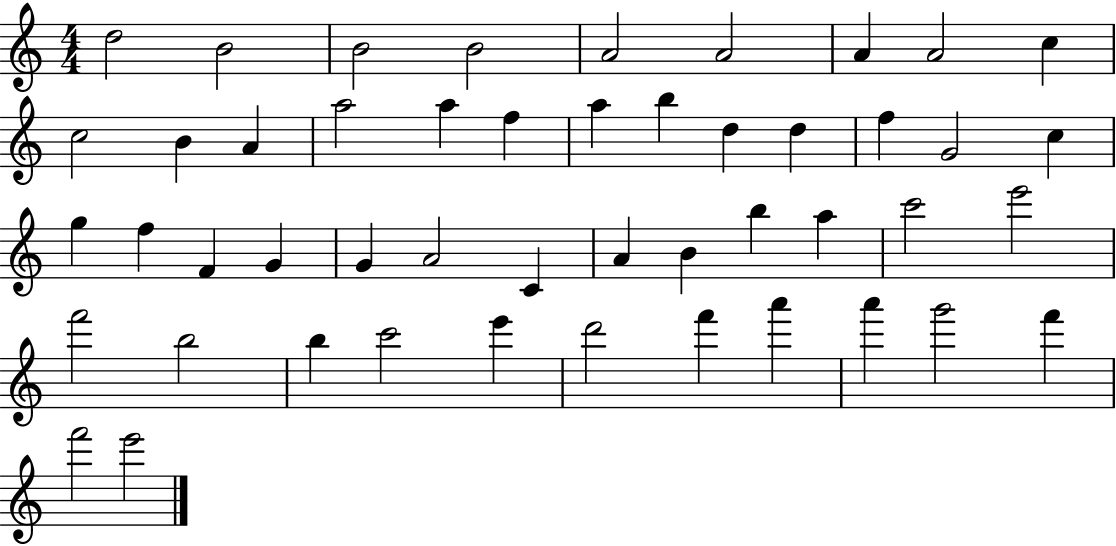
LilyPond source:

{
  \clef treble
  \numericTimeSignature
  \time 4/4
  \key c \major
  d''2 b'2 | b'2 b'2 | a'2 a'2 | a'4 a'2 c''4 | \break c''2 b'4 a'4 | a''2 a''4 f''4 | a''4 b''4 d''4 d''4 | f''4 g'2 c''4 | \break g''4 f''4 f'4 g'4 | g'4 a'2 c'4 | a'4 b'4 b''4 a''4 | c'''2 e'''2 | \break f'''2 b''2 | b''4 c'''2 e'''4 | d'''2 f'''4 a'''4 | a'''4 g'''2 f'''4 | \break f'''2 e'''2 | \bar "|."
}